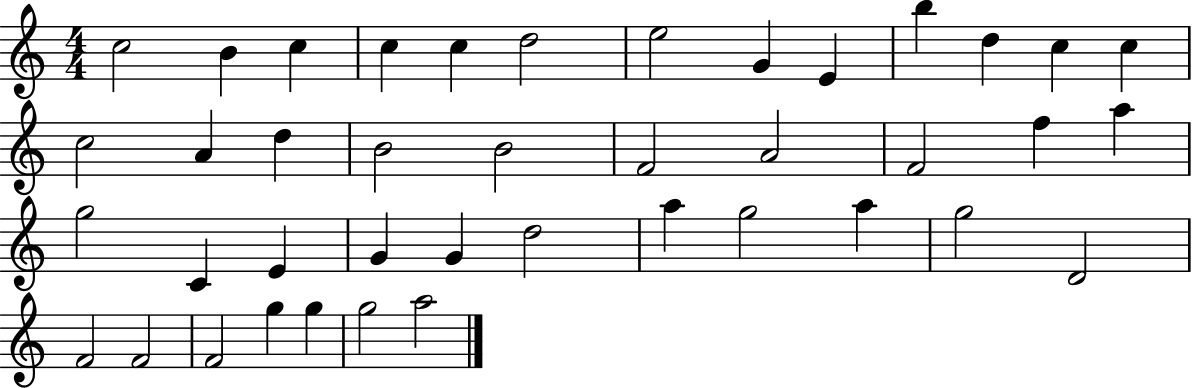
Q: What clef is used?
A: treble